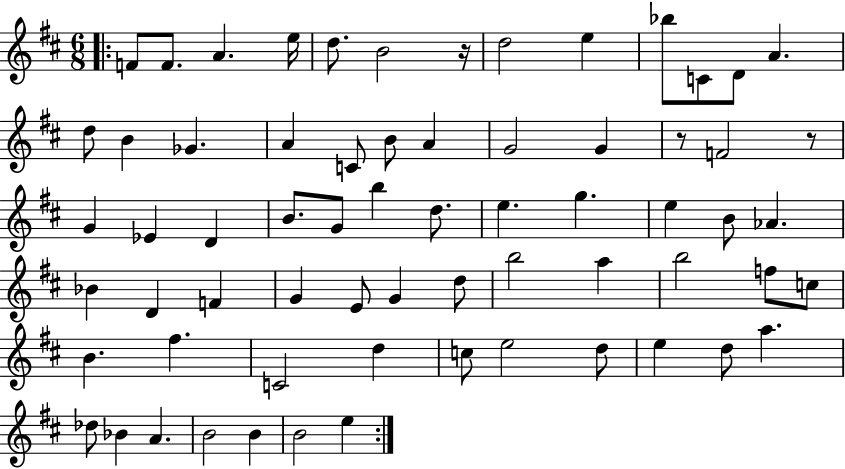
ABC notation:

X:1
T:
M:6/8
L:1/8
K:D
|: =F =F3/2 A3 e/2 | d3/2 B4 z/2 | d4 e2 | _b =C D A3 |
d B2 _G3 | A2 =C B A2 | G4 G2 | z =F4 z |
G2 _E2 D2 | B3/2 G b2 d3/2 | e3 g3 | e2 B _A3 |
_B2 D2 =F2 | G2 E G2 d | b4 a2 | b4 =f =c |
B3 f3 | =C4 d2 | =c e4 d | e2 d a3 |
_d _B2 A3 | B4 B2 | B4 e2 :|